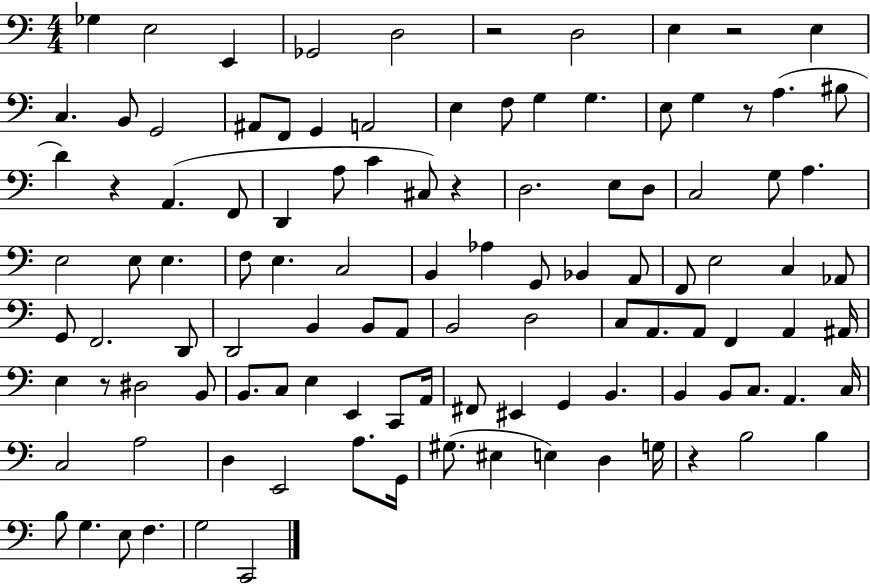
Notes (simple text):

Gb3/q E3/h E2/q Gb2/h D3/h R/h D3/h E3/q R/h E3/q C3/q. B2/e G2/h A#2/e F2/e G2/q A2/h E3/q F3/e G3/q G3/q. E3/e G3/q R/e A3/q. B#3/e D4/q R/q A2/q. F2/e D2/q A3/e C4/q C#3/e R/q D3/h. E3/e D3/e C3/h G3/e A3/q. E3/h E3/e E3/q. F3/e E3/q. C3/h B2/q Ab3/q G2/e Bb2/q A2/e F2/e E3/h C3/q Ab2/e G2/e F2/h. D2/e D2/h B2/q B2/e A2/e B2/h D3/h C3/e A2/e. A2/e F2/q A2/q A#2/s E3/q R/e D#3/h B2/e B2/e. C3/e E3/q E2/q C2/e A2/s F#2/e E#2/q G2/q B2/q. B2/q B2/e C3/e. A2/q. C3/s C3/h A3/h D3/q E2/h A3/e. G2/s G#3/e. E#3/q E3/q D3/q G3/s R/q B3/h B3/q B3/e G3/q. E3/e F3/q. G3/h C2/h